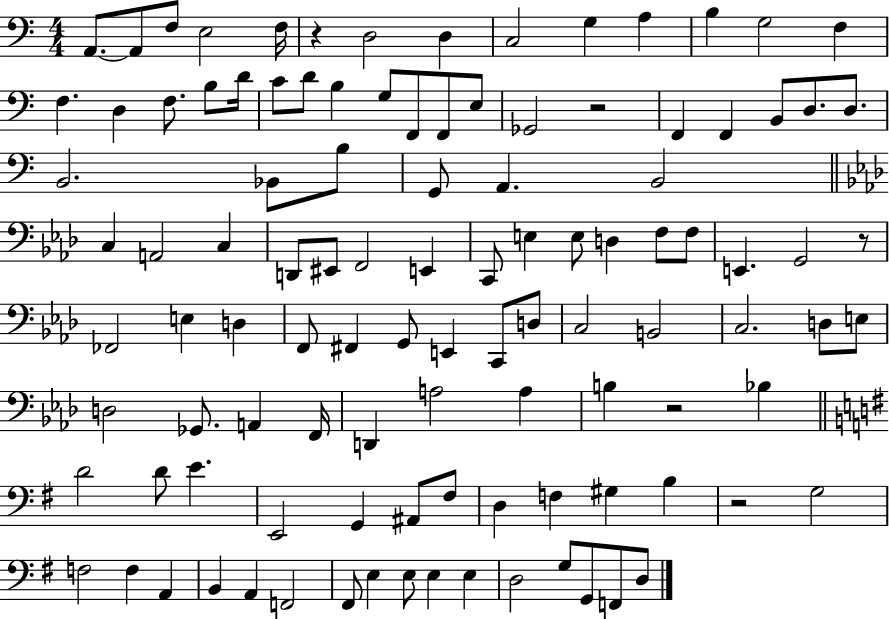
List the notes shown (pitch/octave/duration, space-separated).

A2/e. A2/e F3/e E3/h F3/s R/q D3/h D3/q C3/h G3/q A3/q B3/q G3/h F3/q F3/q. D3/q F3/e. B3/e D4/s C4/e D4/e B3/q G3/e F2/e F2/e E3/e Gb2/h R/h F2/q F2/q B2/e D3/e. D3/e. B2/h. Bb2/e B3/e G2/e A2/q. B2/h C3/q A2/h C3/q D2/e E#2/e F2/h E2/q C2/e E3/q E3/e D3/q F3/e F3/e E2/q. G2/h R/e Fb2/h E3/q D3/q F2/e F#2/q G2/e E2/q C2/e D3/e C3/h B2/h C3/h. D3/e E3/e D3/h Gb2/e. A2/q F2/s D2/q A3/h A3/q B3/q R/h Bb3/q D4/h D4/e E4/q. E2/h G2/q A#2/e F#3/e D3/q F3/q G#3/q B3/q R/h G3/h F3/h F3/q A2/q B2/q A2/q F2/h F#2/e E3/q E3/e E3/q E3/q D3/h G3/e G2/e F2/e D3/e